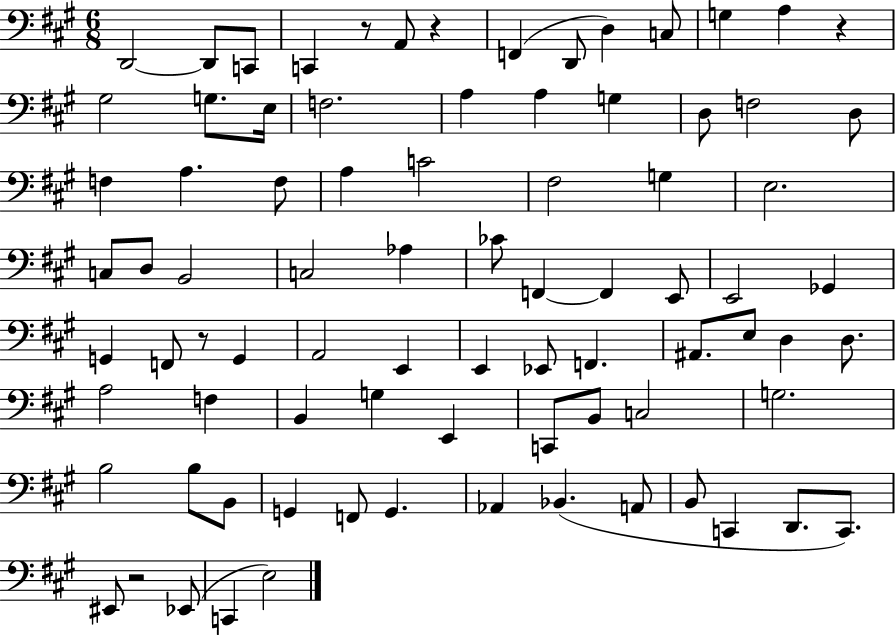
{
  \clef bass
  \numericTimeSignature
  \time 6/8
  \key a \major
  d,2~ d,8 c,8 | c,4 r8 a,8 r4 | f,4( d,8 d4) c8 | g4 a4 r4 | \break gis2 g8. e16 | f2. | a4 a4 g4 | d8 f2 d8 | \break f4 a4. f8 | a4 c'2 | fis2 g4 | e2. | \break c8 d8 b,2 | c2 aes4 | ces'8 f,4~ f,4 e,8 | e,2 ges,4 | \break g,4 f,8 r8 g,4 | a,2 e,4 | e,4 ees,8 f,4. | ais,8. e8 d4 d8. | \break a2 f4 | b,4 g4 e,4 | c,8 b,8 c2 | g2. | \break b2 b8 b,8 | g,4 f,8 g,4. | aes,4 bes,4.( a,8 | b,8 c,4 d,8. c,8.) | \break eis,8 r2 ees,8( | c,4 e2) | \bar "|."
}